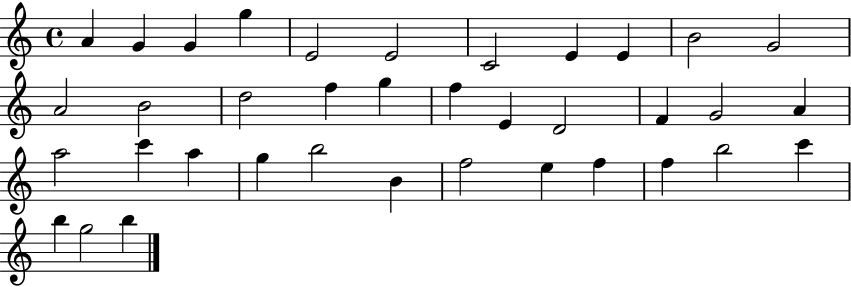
A4/q G4/q G4/q G5/q E4/h E4/h C4/h E4/q E4/q B4/h G4/h A4/h B4/h D5/h F5/q G5/q F5/q E4/q D4/h F4/q G4/h A4/q A5/h C6/q A5/q G5/q B5/h B4/q F5/h E5/q F5/q F5/q B5/h C6/q B5/q G5/h B5/q